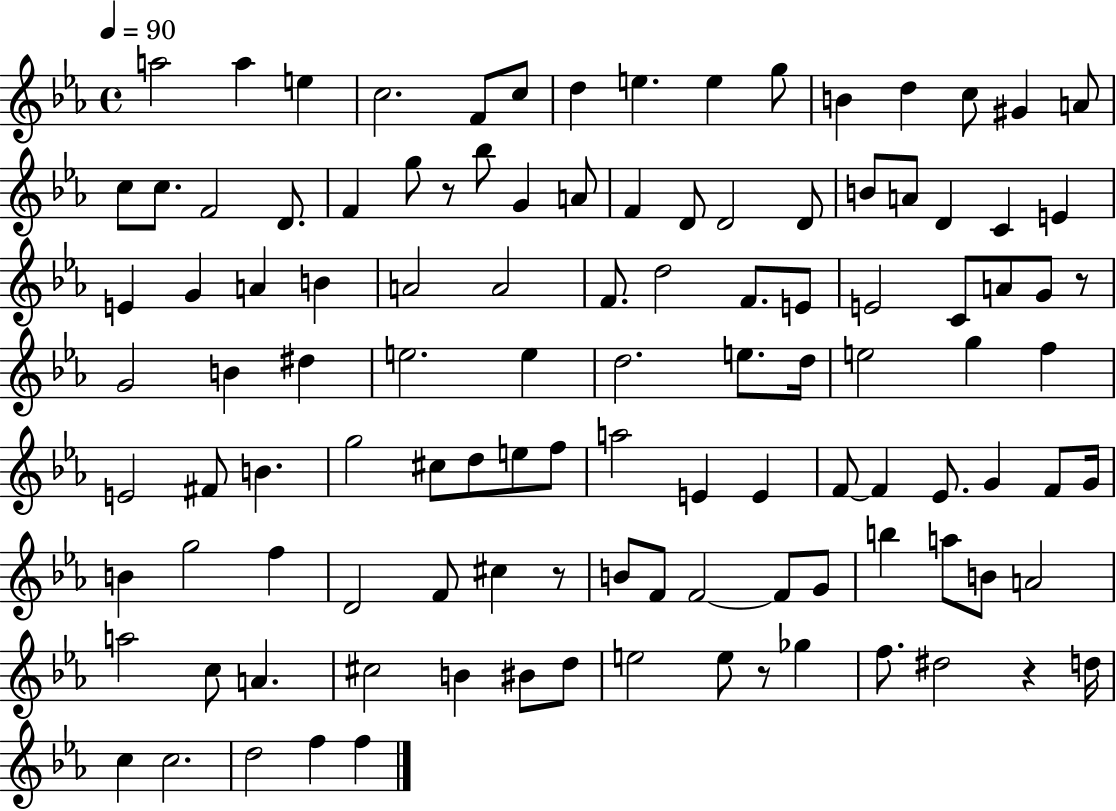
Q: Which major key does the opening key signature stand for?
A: Eb major